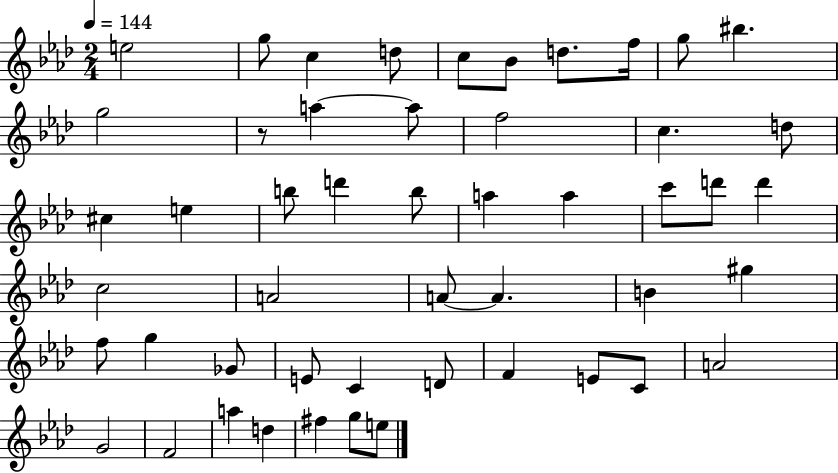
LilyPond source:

{
  \clef treble
  \numericTimeSignature
  \time 2/4
  \key aes \major
  \tempo 4 = 144
  e''2 | g''8 c''4 d''8 | c''8 bes'8 d''8. f''16 | g''8 bis''4. | \break g''2 | r8 a''4~ a''8 | f''2 | c''4. d''8 | \break cis''4 e''4 | b''8 d'''4 b''8 | a''4 a''4 | c'''8 d'''8 d'''4 | \break c''2 | a'2 | a'8~ a'4. | b'4 gis''4 | \break f''8 g''4 ges'8 | e'8 c'4 d'8 | f'4 e'8 c'8 | a'2 | \break g'2 | f'2 | a''4 d''4 | fis''4 g''8 e''8 | \break \bar "|."
}